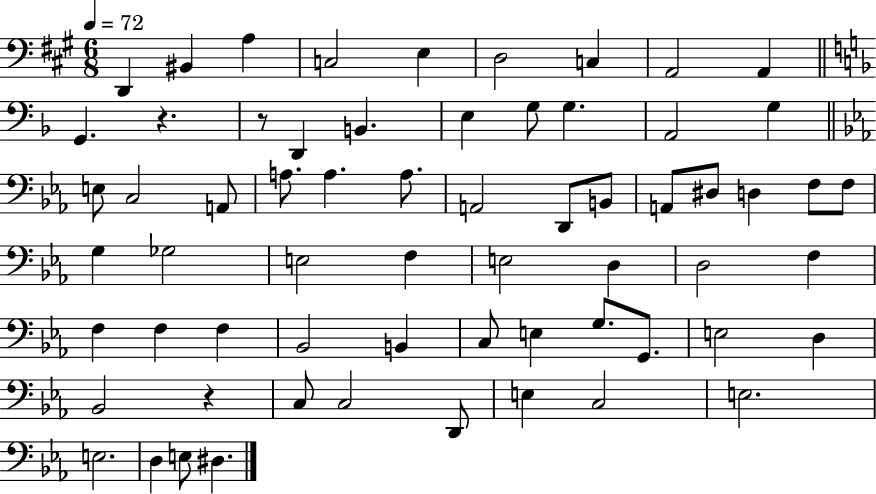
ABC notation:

X:1
T:
M:6/8
L:1/8
Q:1/4=72
K:A clef=bass
D,,2 ^B,,2 A,2 | =C,4 E,2 | D,4 =C,2 | A,,4 A,,2 ||
K:Dm clef=bass
G,,3 z3 | z D,,2 =B,,3 | E,2 G, G,3 | A,,4 G,2 ||
K:Eb clef=bass
=E, C,4 =A,, | =A,3/2 =A,3 =A,3/2 | =A,,4 D,, =B,, | =A,, ^D, =D,2 F, F, |
G,2 _G,4 | =E,4 F,2 | =E,4 D,2 | D,4 F,2 |
F,2 F,2 F,2 | B,,4 =B,,2 | C, =E,2 G,3/2 G,,3/2 | =E,4 D,2 |
B,,4 z2 | C, C,4 D,, | =E,2 C,4 | =E,6 |
=E,6 | D,2 =E, ^D,3 |]